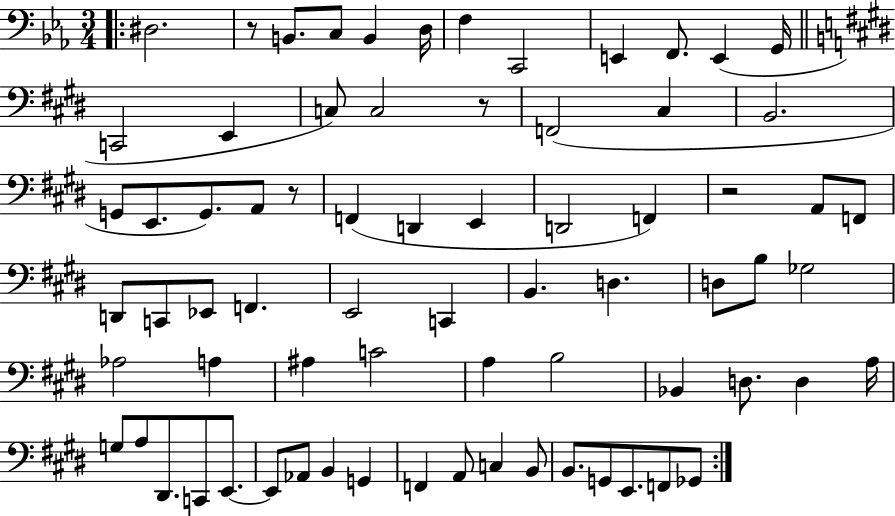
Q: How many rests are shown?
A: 4